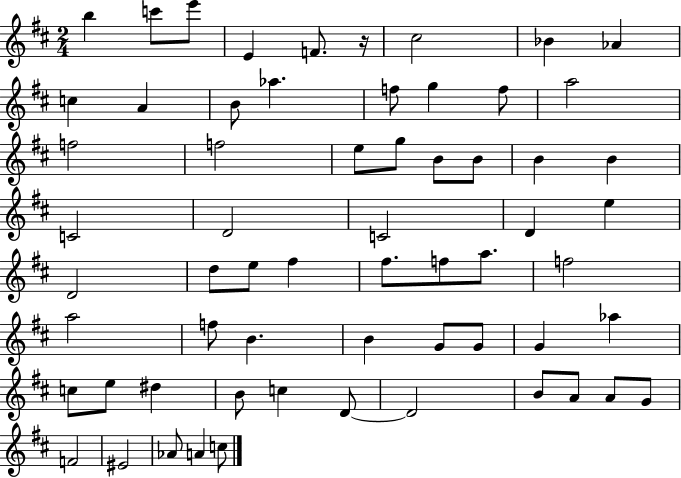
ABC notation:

X:1
T:
M:2/4
L:1/8
K:D
b2 =c' e' | E2 =F3/2 z/2 | c4 | _B2 _A2 |
=c2 A2 | B _a3 | =f g2 =f | a4 |
=f4 | =f4 | e g B B | B2 B2 |
=C4 | D4 | =C4 | D2 e2 |
D4 | d e f2 | f3/2 =f a3/2 | =f4 |
a4 | =f B3 | B2 G G | G2 _a2 |
=c e ^d2 | B =c2 D- | D4 | B A A G |
=F4 | ^E4 | _A =A2 =c |]